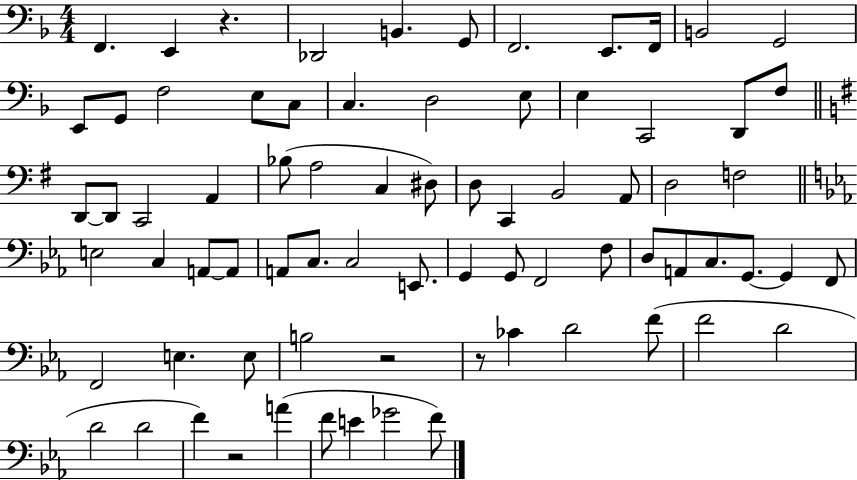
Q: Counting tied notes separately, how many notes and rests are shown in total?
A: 75